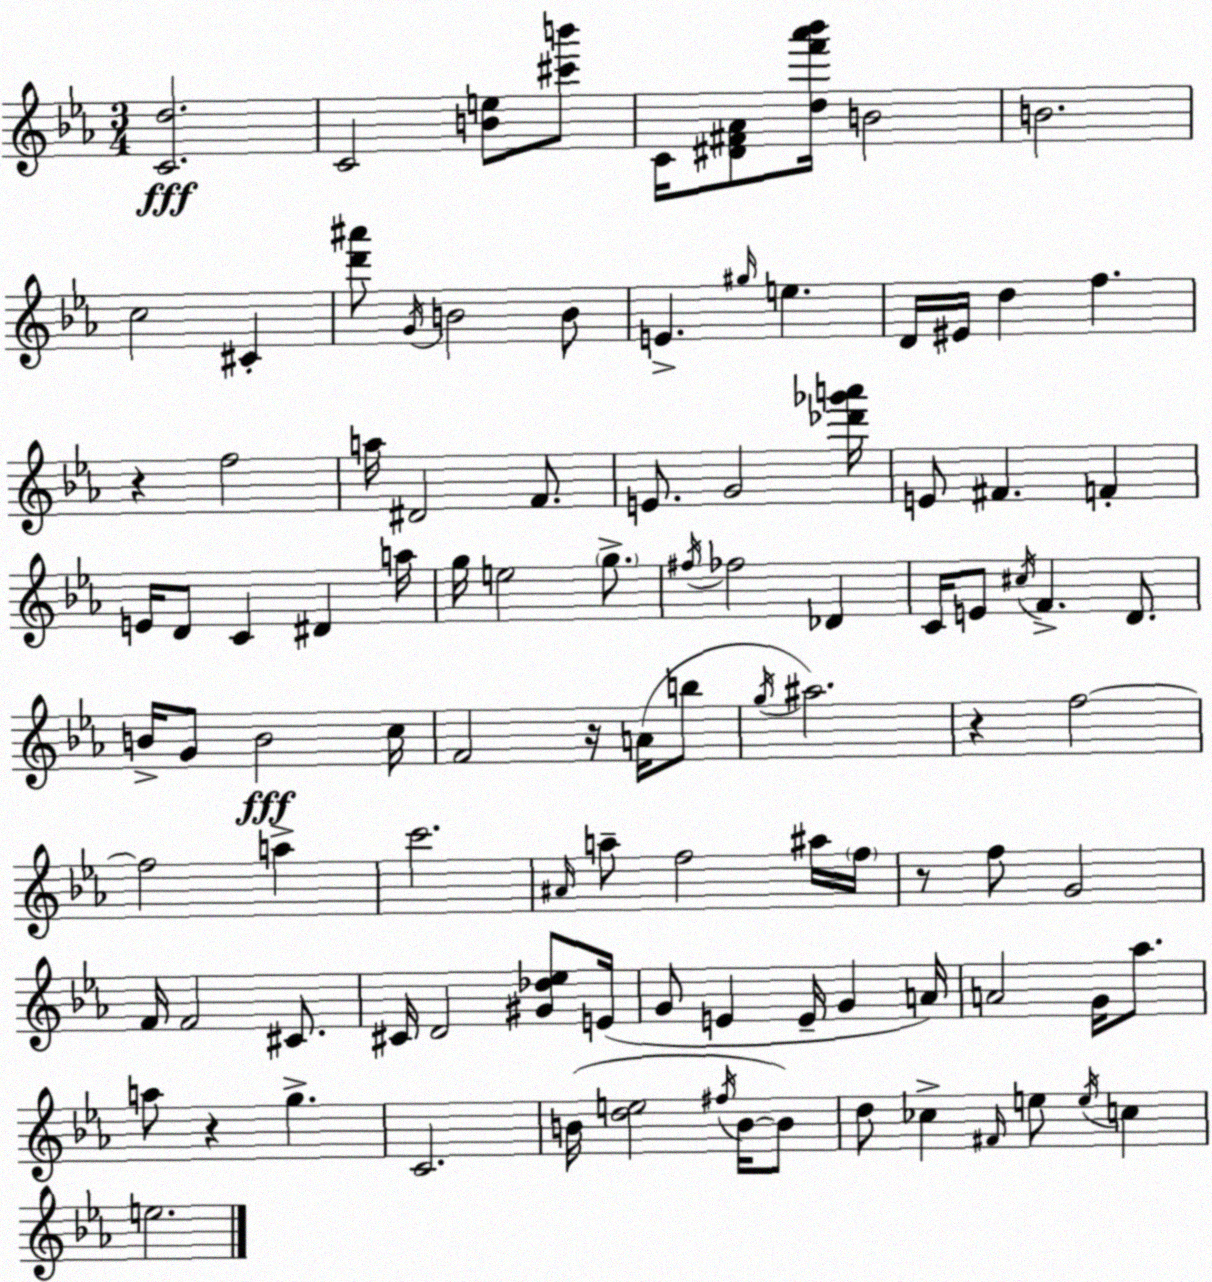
X:1
T:
M:3/4
L:1/8
K:Eb
!fff![Cd]6 | C4 [=B=e] [^c'=b'] | C/2 [^D^FA] [=d=f'a'b']/2 =B4 | =B6 |
c4 .^C2 | [d'^a'] {/G/2} =B4 =B | !accent!=E3 {^g/2} =e3 | D/2 ^E/2 d2 f3 |
z2 f4 | =a/2 ^D4 F3/2 | =E3/2 G4 [_d'_g'=a']/2 | =E ^F3 .=F2 |
=E/2 D C2 ^D2 =a/2 | g/2 =e4 !accent!g3/2 | {/^f/2} _f4 _D2 | C/2 =E {/^c/2} !accent!F3 D3/2 |
!accent!=B/2 G !fff!=B4 c/2 | F4 z/2 (=A/2 =b | {/g/2} ^a6) | z2 f4- |
f4 !accent!=a2 | c'6 | {^A/2} !tenuto!=a f4 ^a/2 f/2 | z f G4 |
F/2 F4 ^C3/2 | ^C/2 D4 [^G_de] (=E/2 | G =E2 !tenuto!=E/2 G2 =A/2) | =A4 G/2 _a3/2 |
=a z2 !accent!g3 | C6 | (=B/2 [d=e]4 {/^f/2} =B/2- =B) | d !accent!_c2 {^F/2} =e {/=e/2} =c2 |
=e6 |]